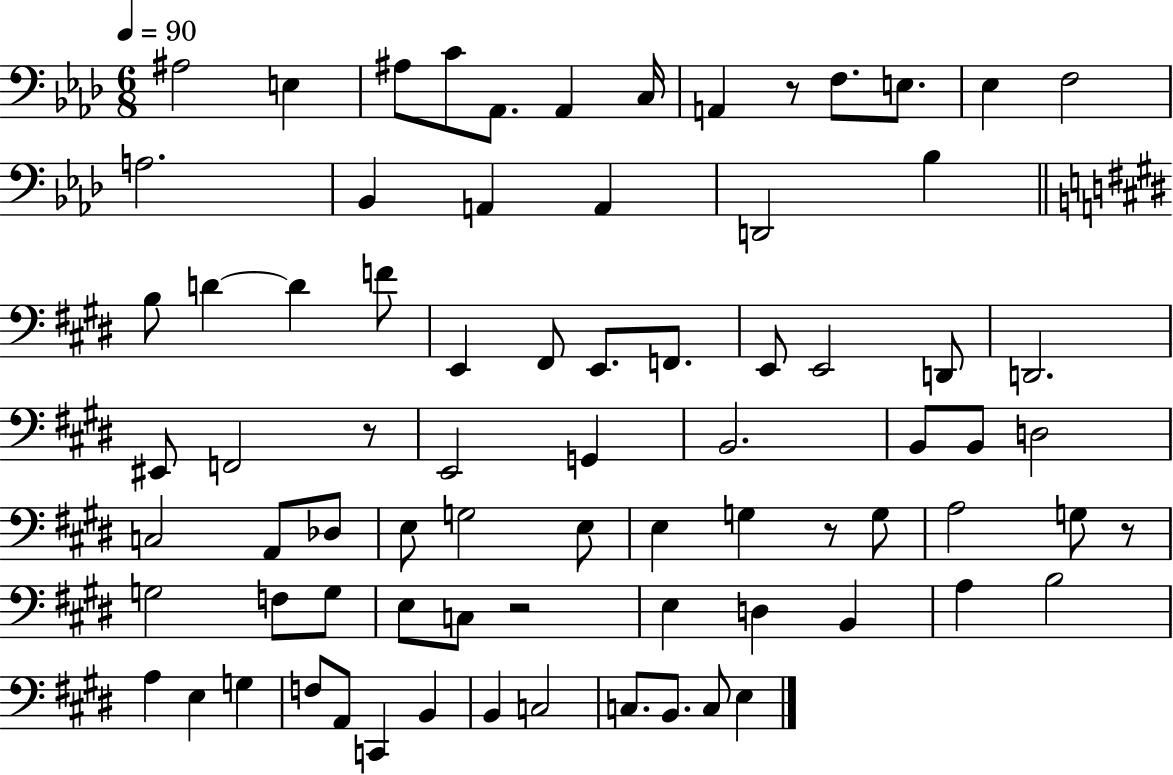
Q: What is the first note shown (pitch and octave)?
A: A#3